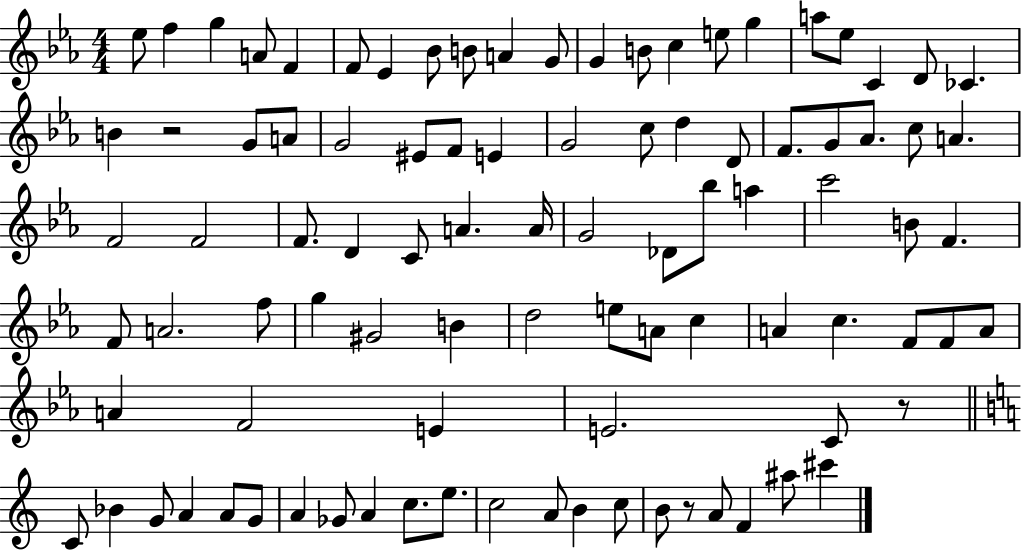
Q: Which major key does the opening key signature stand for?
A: Eb major